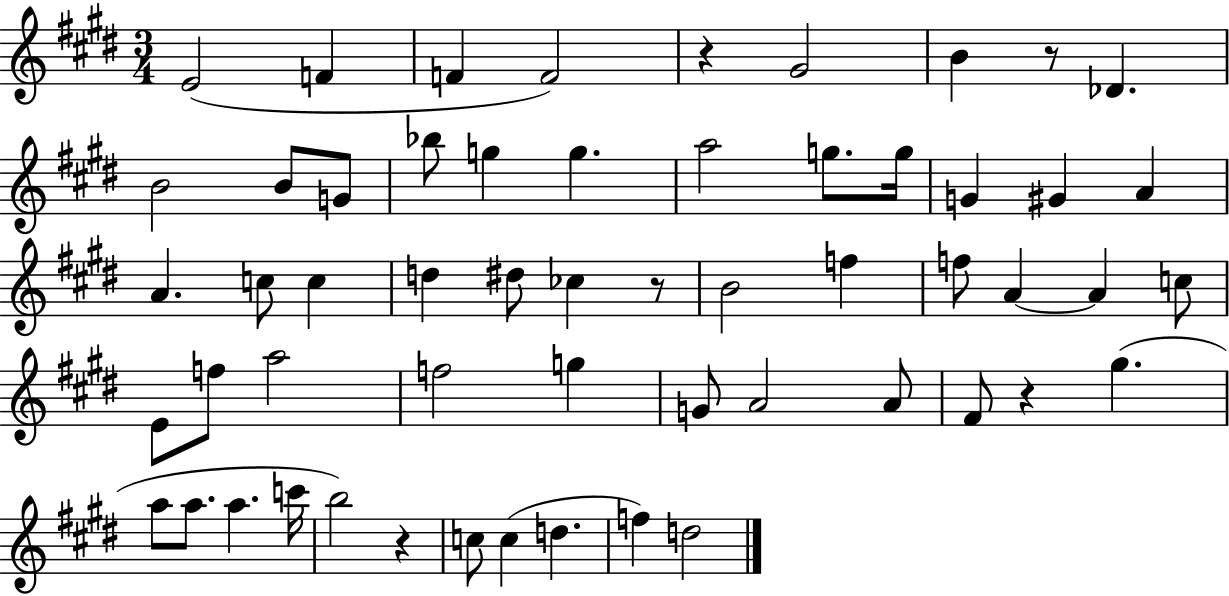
{
  \clef treble
  \numericTimeSignature
  \time 3/4
  \key e \major
  e'2( f'4 | f'4 f'2) | r4 gis'2 | b'4 r8 des'4. | \break b'2 b'8 g'8 | bes''8 g''4 g''4. | a''2 g''8. g''16 | g'4 gis'4 a'4 | \break a'4. c''8 c''4 | d''4 dis''8 ces''4 r8 | b'2 f''4 | f''8 a'4~ a'4 c''8 | \break e'8 f''8 a''2 | f''2 g''4 | g'8 a'2 a'8 | fis'8 r4 gis''4.( | \break a''8 a''8. a''4. c'''16 | b''2) r4 | c''8 c''4( d''4. | f''4) d''2 | \break \bar "|."
}